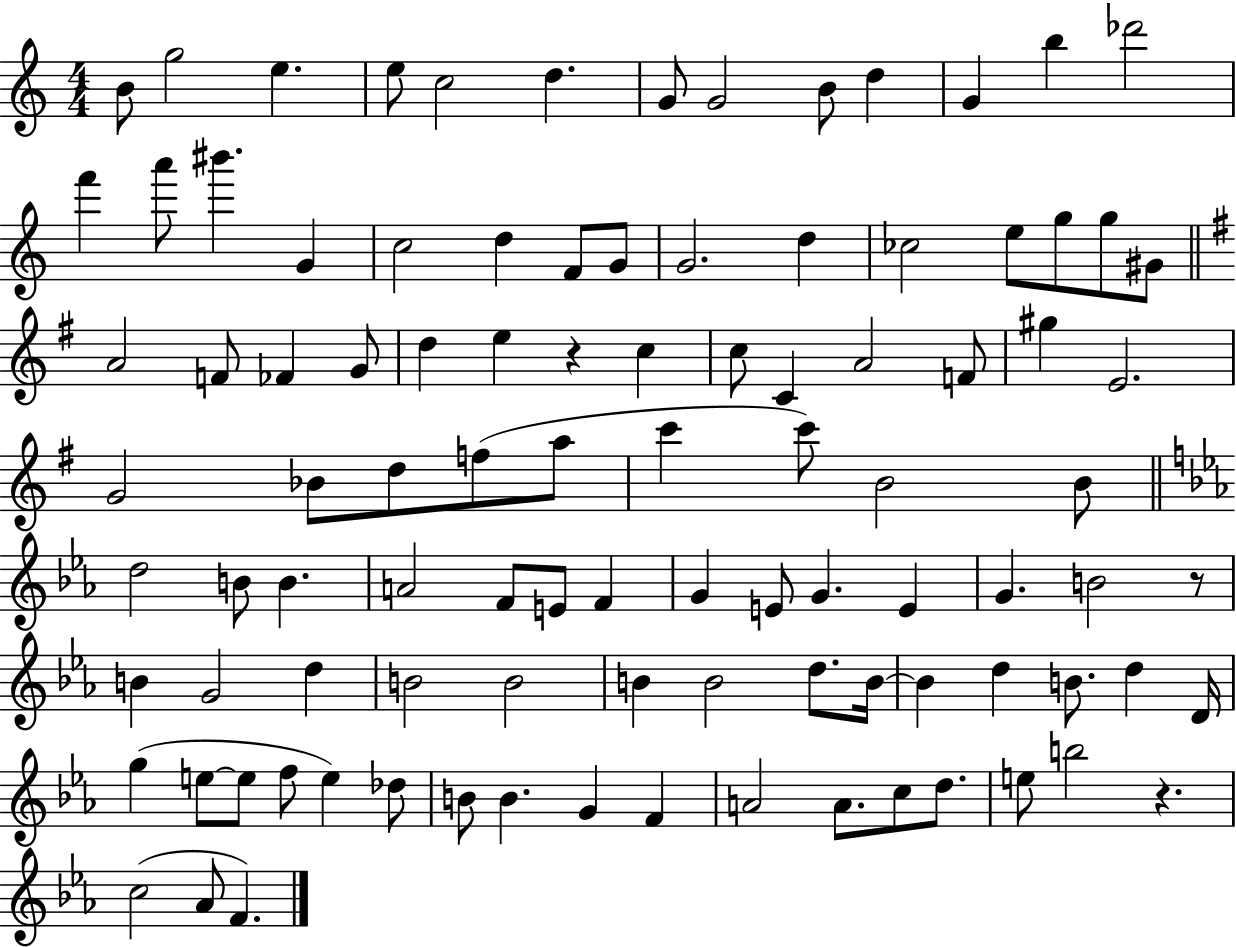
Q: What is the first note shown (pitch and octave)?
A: B4